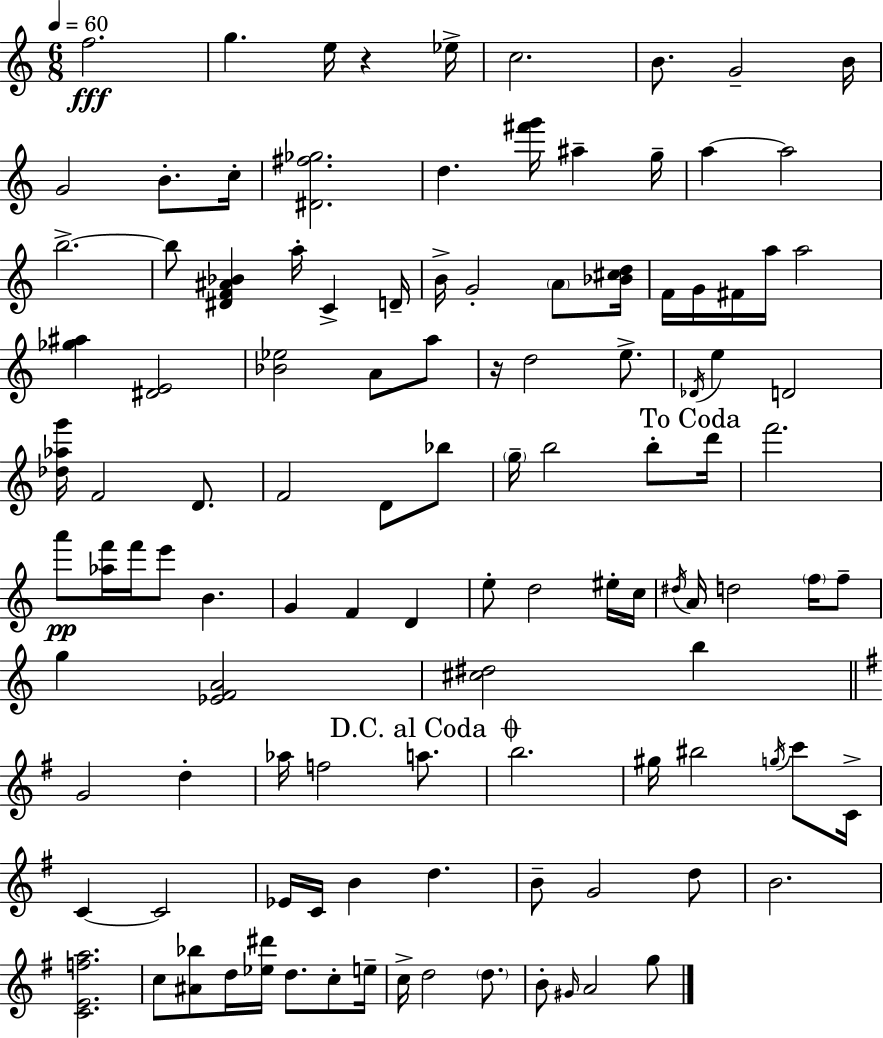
{
  \clef treble
  \numericTimeSignature
  \time 6/8
  \key c \major
  \tempo 4 = 60
  f''2.\fff | g''4. e''16 r4 ees''16-> | c''2. | b'8. g'2-- b'16 | \break g'2 b'8.-. c''16-. | <dis' fis'' ges''>2. | d''4. <fis''' g'''>16 ais''4-- g''16-- | a''4~ a''2 | \break b''2.->~ | b''8 <dis' f' ais' bes'>4 a''16-. c'4-> d'16-- | b'16-> g'2-. \parenthesize a'8 <bes' cis'' d''>16 | f'16 g'16 fis'16 a''16 a''2 | \break <ges'' ais''>4 <dis' e'>2 | <bes' ees''>2 a'8 a''8 | r16 d''2 e''8.-> | \acciaccatura { des'16 } e''4 d'2 | \break <des'' aes'' g'''>16 f'2 d'8. | f'2 d'8 bes''8 | \parenthesize g''16-- b''2 b''8-. d'''16 | \once \override Score.RehearsalMark.break-visibility = #begin-of-line-invisible \once \override Score.RehearsalMark.self-alignment-X = #RIGHT \mark "To Coda" f'''2. | \break a'''8\pp <aes'' f'''>16 f'''16 e'''8 b'4. | g'4 f'4 d'4 | e''8-. d''2 eis''16-. c''16 | \acciaccatura { dis''16 } a'16 d''2 \parenthesize f''16 f''8-- | \break g''4 <ees' f' a'>2 | <cis'' dis''>2 b''4 | \bar "||" \break \key g \major g'2 d''4-. | aes''16 f''2 a''8. | \once \override Score.RehearsalMark.break-visibility = #begin-of-line-invisible \once \override Score.RehearsalMark.self-alignment-X = #RIGHT \mark "D.C. al Coda" <>^\markup { \musicglyph "scripts.coda" } b''2. | gis''16 bis''2 \acciaccatura { g''16 } c'''8 c'16-> | \break c'4~ c'2 | ees'16 c'16 b'4 d''4. | b'8-- g'2 d''8 | b'2. | \break <c' e' f'' a''>2. | c''8 <ais' bes''>8 d''16 <ees'' dis'''>16 d''8. c''8-. e''16-- | c''16-> d''2 \parenthesize d''8. | b'8-. \grace { gis'16 } a'2 g''8 | \break \bar "|."
}